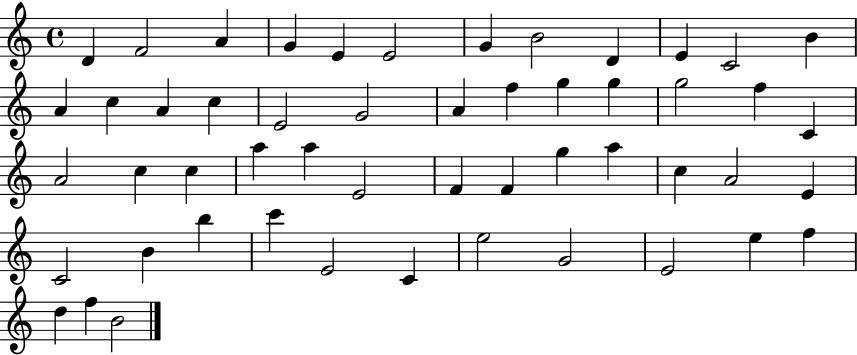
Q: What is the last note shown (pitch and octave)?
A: B4